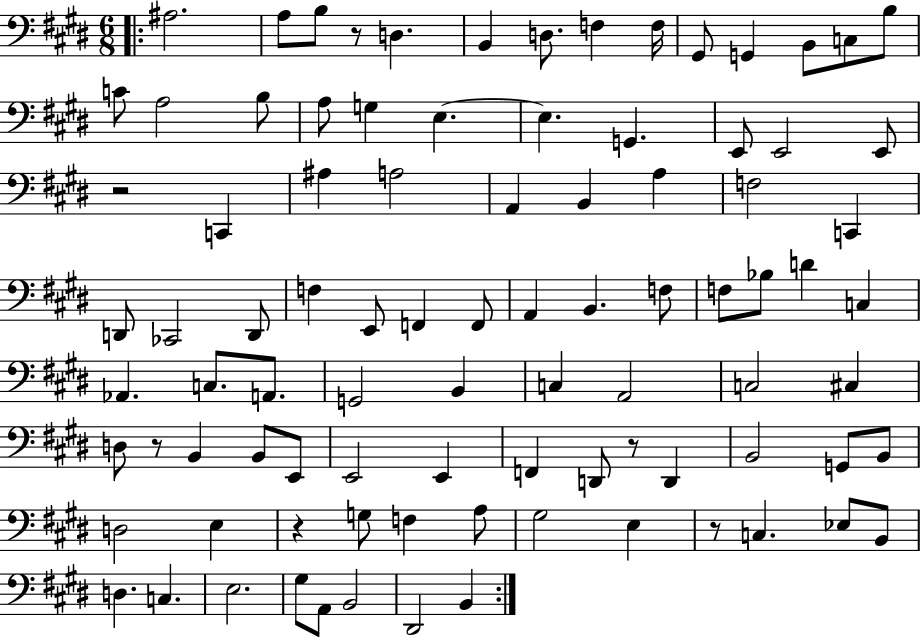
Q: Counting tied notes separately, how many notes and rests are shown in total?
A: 91